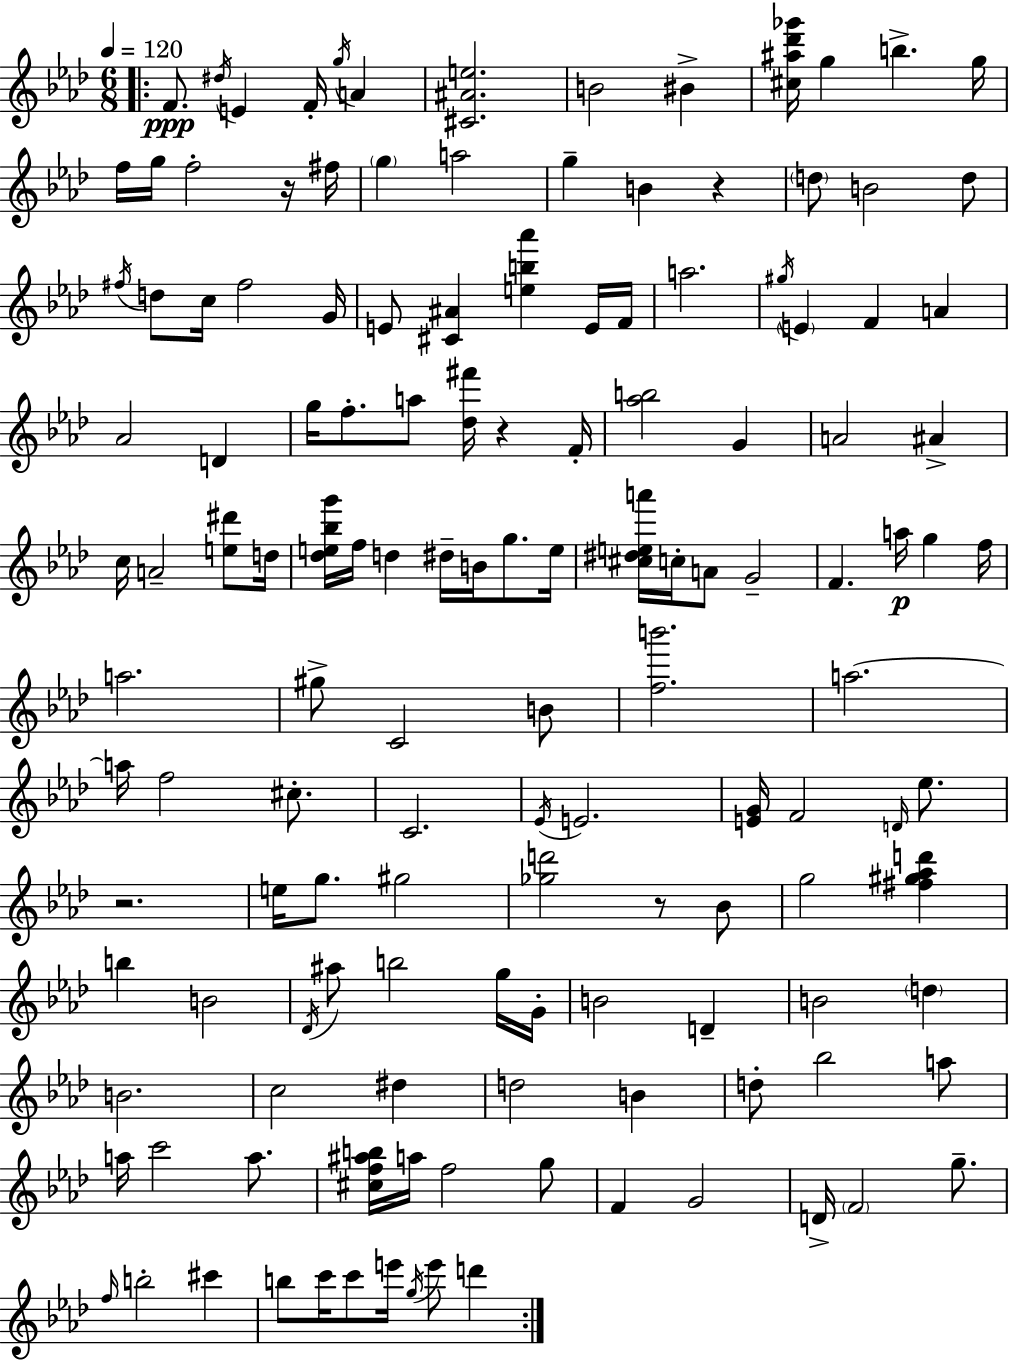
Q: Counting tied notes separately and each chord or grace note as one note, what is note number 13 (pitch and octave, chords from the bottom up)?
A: G5